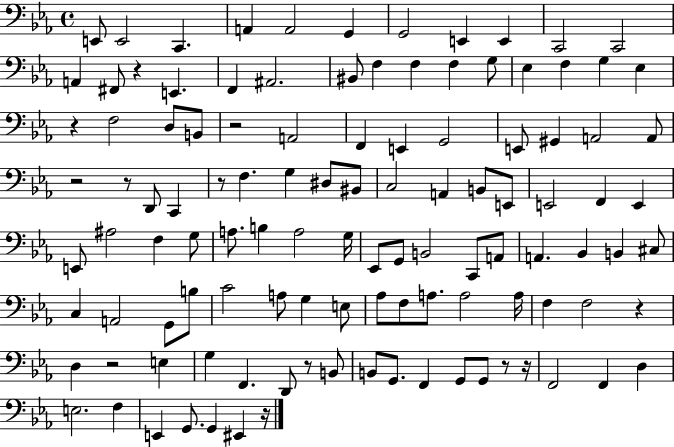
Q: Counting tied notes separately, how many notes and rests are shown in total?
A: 113